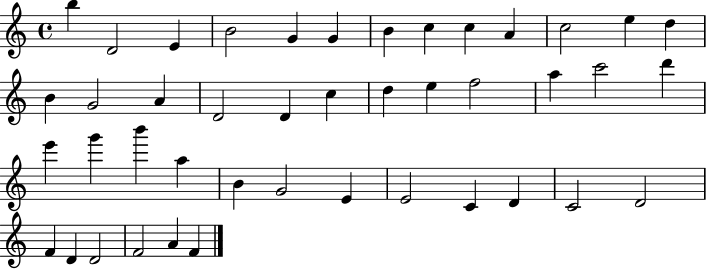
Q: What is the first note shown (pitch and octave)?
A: B5